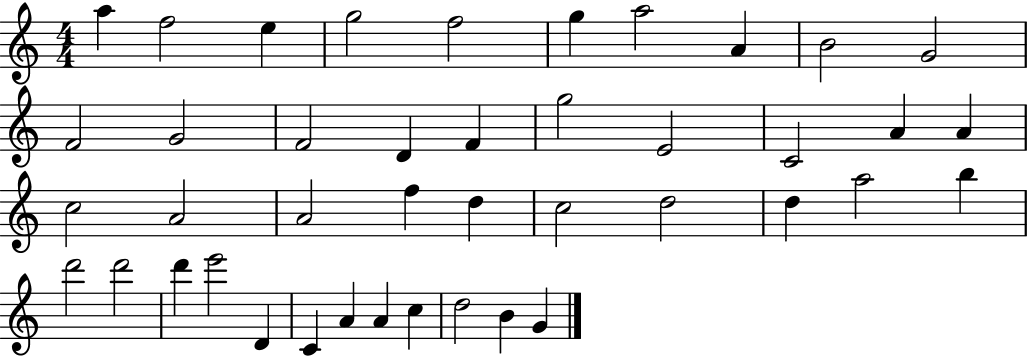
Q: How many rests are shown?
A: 0